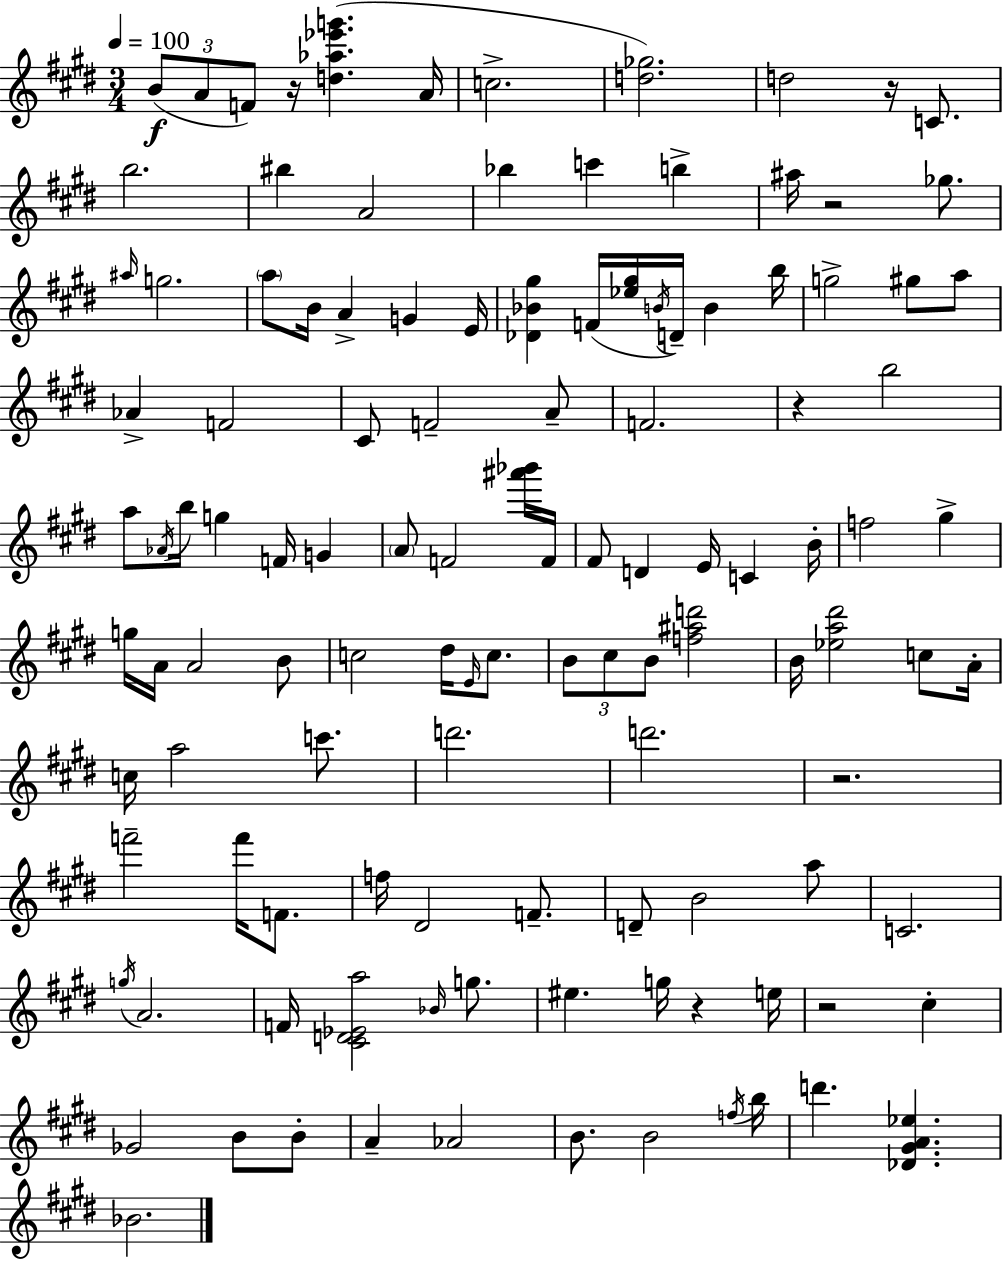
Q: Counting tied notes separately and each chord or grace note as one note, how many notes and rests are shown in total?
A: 118